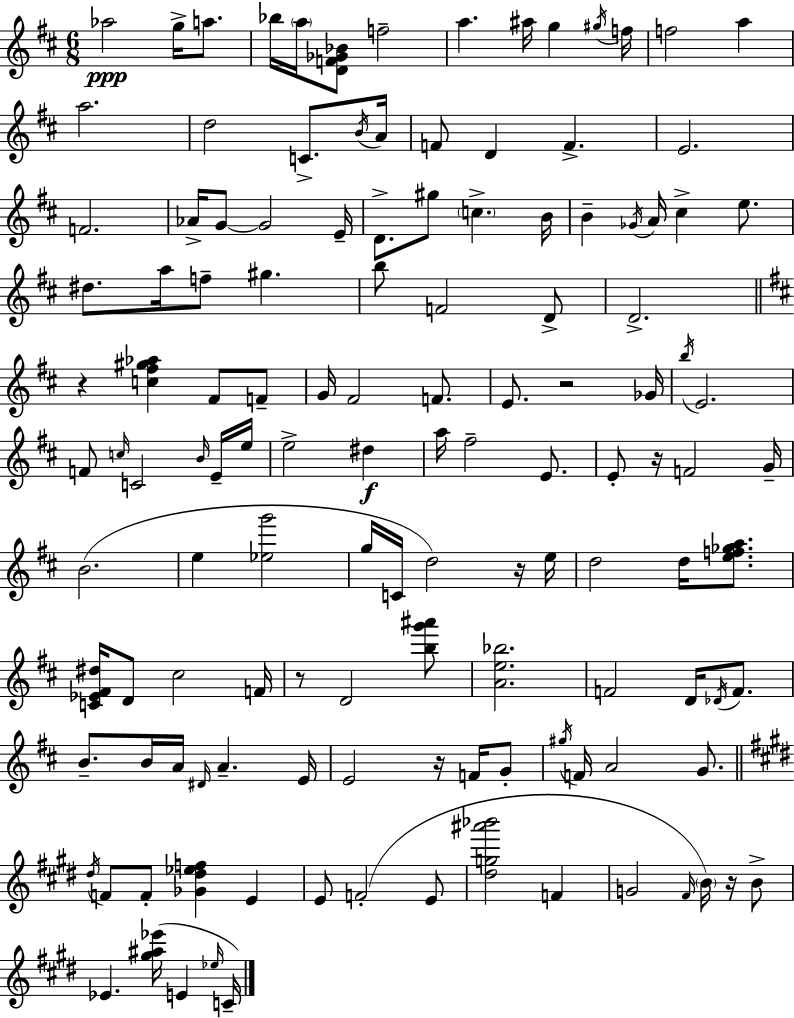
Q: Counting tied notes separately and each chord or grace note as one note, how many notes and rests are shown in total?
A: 129